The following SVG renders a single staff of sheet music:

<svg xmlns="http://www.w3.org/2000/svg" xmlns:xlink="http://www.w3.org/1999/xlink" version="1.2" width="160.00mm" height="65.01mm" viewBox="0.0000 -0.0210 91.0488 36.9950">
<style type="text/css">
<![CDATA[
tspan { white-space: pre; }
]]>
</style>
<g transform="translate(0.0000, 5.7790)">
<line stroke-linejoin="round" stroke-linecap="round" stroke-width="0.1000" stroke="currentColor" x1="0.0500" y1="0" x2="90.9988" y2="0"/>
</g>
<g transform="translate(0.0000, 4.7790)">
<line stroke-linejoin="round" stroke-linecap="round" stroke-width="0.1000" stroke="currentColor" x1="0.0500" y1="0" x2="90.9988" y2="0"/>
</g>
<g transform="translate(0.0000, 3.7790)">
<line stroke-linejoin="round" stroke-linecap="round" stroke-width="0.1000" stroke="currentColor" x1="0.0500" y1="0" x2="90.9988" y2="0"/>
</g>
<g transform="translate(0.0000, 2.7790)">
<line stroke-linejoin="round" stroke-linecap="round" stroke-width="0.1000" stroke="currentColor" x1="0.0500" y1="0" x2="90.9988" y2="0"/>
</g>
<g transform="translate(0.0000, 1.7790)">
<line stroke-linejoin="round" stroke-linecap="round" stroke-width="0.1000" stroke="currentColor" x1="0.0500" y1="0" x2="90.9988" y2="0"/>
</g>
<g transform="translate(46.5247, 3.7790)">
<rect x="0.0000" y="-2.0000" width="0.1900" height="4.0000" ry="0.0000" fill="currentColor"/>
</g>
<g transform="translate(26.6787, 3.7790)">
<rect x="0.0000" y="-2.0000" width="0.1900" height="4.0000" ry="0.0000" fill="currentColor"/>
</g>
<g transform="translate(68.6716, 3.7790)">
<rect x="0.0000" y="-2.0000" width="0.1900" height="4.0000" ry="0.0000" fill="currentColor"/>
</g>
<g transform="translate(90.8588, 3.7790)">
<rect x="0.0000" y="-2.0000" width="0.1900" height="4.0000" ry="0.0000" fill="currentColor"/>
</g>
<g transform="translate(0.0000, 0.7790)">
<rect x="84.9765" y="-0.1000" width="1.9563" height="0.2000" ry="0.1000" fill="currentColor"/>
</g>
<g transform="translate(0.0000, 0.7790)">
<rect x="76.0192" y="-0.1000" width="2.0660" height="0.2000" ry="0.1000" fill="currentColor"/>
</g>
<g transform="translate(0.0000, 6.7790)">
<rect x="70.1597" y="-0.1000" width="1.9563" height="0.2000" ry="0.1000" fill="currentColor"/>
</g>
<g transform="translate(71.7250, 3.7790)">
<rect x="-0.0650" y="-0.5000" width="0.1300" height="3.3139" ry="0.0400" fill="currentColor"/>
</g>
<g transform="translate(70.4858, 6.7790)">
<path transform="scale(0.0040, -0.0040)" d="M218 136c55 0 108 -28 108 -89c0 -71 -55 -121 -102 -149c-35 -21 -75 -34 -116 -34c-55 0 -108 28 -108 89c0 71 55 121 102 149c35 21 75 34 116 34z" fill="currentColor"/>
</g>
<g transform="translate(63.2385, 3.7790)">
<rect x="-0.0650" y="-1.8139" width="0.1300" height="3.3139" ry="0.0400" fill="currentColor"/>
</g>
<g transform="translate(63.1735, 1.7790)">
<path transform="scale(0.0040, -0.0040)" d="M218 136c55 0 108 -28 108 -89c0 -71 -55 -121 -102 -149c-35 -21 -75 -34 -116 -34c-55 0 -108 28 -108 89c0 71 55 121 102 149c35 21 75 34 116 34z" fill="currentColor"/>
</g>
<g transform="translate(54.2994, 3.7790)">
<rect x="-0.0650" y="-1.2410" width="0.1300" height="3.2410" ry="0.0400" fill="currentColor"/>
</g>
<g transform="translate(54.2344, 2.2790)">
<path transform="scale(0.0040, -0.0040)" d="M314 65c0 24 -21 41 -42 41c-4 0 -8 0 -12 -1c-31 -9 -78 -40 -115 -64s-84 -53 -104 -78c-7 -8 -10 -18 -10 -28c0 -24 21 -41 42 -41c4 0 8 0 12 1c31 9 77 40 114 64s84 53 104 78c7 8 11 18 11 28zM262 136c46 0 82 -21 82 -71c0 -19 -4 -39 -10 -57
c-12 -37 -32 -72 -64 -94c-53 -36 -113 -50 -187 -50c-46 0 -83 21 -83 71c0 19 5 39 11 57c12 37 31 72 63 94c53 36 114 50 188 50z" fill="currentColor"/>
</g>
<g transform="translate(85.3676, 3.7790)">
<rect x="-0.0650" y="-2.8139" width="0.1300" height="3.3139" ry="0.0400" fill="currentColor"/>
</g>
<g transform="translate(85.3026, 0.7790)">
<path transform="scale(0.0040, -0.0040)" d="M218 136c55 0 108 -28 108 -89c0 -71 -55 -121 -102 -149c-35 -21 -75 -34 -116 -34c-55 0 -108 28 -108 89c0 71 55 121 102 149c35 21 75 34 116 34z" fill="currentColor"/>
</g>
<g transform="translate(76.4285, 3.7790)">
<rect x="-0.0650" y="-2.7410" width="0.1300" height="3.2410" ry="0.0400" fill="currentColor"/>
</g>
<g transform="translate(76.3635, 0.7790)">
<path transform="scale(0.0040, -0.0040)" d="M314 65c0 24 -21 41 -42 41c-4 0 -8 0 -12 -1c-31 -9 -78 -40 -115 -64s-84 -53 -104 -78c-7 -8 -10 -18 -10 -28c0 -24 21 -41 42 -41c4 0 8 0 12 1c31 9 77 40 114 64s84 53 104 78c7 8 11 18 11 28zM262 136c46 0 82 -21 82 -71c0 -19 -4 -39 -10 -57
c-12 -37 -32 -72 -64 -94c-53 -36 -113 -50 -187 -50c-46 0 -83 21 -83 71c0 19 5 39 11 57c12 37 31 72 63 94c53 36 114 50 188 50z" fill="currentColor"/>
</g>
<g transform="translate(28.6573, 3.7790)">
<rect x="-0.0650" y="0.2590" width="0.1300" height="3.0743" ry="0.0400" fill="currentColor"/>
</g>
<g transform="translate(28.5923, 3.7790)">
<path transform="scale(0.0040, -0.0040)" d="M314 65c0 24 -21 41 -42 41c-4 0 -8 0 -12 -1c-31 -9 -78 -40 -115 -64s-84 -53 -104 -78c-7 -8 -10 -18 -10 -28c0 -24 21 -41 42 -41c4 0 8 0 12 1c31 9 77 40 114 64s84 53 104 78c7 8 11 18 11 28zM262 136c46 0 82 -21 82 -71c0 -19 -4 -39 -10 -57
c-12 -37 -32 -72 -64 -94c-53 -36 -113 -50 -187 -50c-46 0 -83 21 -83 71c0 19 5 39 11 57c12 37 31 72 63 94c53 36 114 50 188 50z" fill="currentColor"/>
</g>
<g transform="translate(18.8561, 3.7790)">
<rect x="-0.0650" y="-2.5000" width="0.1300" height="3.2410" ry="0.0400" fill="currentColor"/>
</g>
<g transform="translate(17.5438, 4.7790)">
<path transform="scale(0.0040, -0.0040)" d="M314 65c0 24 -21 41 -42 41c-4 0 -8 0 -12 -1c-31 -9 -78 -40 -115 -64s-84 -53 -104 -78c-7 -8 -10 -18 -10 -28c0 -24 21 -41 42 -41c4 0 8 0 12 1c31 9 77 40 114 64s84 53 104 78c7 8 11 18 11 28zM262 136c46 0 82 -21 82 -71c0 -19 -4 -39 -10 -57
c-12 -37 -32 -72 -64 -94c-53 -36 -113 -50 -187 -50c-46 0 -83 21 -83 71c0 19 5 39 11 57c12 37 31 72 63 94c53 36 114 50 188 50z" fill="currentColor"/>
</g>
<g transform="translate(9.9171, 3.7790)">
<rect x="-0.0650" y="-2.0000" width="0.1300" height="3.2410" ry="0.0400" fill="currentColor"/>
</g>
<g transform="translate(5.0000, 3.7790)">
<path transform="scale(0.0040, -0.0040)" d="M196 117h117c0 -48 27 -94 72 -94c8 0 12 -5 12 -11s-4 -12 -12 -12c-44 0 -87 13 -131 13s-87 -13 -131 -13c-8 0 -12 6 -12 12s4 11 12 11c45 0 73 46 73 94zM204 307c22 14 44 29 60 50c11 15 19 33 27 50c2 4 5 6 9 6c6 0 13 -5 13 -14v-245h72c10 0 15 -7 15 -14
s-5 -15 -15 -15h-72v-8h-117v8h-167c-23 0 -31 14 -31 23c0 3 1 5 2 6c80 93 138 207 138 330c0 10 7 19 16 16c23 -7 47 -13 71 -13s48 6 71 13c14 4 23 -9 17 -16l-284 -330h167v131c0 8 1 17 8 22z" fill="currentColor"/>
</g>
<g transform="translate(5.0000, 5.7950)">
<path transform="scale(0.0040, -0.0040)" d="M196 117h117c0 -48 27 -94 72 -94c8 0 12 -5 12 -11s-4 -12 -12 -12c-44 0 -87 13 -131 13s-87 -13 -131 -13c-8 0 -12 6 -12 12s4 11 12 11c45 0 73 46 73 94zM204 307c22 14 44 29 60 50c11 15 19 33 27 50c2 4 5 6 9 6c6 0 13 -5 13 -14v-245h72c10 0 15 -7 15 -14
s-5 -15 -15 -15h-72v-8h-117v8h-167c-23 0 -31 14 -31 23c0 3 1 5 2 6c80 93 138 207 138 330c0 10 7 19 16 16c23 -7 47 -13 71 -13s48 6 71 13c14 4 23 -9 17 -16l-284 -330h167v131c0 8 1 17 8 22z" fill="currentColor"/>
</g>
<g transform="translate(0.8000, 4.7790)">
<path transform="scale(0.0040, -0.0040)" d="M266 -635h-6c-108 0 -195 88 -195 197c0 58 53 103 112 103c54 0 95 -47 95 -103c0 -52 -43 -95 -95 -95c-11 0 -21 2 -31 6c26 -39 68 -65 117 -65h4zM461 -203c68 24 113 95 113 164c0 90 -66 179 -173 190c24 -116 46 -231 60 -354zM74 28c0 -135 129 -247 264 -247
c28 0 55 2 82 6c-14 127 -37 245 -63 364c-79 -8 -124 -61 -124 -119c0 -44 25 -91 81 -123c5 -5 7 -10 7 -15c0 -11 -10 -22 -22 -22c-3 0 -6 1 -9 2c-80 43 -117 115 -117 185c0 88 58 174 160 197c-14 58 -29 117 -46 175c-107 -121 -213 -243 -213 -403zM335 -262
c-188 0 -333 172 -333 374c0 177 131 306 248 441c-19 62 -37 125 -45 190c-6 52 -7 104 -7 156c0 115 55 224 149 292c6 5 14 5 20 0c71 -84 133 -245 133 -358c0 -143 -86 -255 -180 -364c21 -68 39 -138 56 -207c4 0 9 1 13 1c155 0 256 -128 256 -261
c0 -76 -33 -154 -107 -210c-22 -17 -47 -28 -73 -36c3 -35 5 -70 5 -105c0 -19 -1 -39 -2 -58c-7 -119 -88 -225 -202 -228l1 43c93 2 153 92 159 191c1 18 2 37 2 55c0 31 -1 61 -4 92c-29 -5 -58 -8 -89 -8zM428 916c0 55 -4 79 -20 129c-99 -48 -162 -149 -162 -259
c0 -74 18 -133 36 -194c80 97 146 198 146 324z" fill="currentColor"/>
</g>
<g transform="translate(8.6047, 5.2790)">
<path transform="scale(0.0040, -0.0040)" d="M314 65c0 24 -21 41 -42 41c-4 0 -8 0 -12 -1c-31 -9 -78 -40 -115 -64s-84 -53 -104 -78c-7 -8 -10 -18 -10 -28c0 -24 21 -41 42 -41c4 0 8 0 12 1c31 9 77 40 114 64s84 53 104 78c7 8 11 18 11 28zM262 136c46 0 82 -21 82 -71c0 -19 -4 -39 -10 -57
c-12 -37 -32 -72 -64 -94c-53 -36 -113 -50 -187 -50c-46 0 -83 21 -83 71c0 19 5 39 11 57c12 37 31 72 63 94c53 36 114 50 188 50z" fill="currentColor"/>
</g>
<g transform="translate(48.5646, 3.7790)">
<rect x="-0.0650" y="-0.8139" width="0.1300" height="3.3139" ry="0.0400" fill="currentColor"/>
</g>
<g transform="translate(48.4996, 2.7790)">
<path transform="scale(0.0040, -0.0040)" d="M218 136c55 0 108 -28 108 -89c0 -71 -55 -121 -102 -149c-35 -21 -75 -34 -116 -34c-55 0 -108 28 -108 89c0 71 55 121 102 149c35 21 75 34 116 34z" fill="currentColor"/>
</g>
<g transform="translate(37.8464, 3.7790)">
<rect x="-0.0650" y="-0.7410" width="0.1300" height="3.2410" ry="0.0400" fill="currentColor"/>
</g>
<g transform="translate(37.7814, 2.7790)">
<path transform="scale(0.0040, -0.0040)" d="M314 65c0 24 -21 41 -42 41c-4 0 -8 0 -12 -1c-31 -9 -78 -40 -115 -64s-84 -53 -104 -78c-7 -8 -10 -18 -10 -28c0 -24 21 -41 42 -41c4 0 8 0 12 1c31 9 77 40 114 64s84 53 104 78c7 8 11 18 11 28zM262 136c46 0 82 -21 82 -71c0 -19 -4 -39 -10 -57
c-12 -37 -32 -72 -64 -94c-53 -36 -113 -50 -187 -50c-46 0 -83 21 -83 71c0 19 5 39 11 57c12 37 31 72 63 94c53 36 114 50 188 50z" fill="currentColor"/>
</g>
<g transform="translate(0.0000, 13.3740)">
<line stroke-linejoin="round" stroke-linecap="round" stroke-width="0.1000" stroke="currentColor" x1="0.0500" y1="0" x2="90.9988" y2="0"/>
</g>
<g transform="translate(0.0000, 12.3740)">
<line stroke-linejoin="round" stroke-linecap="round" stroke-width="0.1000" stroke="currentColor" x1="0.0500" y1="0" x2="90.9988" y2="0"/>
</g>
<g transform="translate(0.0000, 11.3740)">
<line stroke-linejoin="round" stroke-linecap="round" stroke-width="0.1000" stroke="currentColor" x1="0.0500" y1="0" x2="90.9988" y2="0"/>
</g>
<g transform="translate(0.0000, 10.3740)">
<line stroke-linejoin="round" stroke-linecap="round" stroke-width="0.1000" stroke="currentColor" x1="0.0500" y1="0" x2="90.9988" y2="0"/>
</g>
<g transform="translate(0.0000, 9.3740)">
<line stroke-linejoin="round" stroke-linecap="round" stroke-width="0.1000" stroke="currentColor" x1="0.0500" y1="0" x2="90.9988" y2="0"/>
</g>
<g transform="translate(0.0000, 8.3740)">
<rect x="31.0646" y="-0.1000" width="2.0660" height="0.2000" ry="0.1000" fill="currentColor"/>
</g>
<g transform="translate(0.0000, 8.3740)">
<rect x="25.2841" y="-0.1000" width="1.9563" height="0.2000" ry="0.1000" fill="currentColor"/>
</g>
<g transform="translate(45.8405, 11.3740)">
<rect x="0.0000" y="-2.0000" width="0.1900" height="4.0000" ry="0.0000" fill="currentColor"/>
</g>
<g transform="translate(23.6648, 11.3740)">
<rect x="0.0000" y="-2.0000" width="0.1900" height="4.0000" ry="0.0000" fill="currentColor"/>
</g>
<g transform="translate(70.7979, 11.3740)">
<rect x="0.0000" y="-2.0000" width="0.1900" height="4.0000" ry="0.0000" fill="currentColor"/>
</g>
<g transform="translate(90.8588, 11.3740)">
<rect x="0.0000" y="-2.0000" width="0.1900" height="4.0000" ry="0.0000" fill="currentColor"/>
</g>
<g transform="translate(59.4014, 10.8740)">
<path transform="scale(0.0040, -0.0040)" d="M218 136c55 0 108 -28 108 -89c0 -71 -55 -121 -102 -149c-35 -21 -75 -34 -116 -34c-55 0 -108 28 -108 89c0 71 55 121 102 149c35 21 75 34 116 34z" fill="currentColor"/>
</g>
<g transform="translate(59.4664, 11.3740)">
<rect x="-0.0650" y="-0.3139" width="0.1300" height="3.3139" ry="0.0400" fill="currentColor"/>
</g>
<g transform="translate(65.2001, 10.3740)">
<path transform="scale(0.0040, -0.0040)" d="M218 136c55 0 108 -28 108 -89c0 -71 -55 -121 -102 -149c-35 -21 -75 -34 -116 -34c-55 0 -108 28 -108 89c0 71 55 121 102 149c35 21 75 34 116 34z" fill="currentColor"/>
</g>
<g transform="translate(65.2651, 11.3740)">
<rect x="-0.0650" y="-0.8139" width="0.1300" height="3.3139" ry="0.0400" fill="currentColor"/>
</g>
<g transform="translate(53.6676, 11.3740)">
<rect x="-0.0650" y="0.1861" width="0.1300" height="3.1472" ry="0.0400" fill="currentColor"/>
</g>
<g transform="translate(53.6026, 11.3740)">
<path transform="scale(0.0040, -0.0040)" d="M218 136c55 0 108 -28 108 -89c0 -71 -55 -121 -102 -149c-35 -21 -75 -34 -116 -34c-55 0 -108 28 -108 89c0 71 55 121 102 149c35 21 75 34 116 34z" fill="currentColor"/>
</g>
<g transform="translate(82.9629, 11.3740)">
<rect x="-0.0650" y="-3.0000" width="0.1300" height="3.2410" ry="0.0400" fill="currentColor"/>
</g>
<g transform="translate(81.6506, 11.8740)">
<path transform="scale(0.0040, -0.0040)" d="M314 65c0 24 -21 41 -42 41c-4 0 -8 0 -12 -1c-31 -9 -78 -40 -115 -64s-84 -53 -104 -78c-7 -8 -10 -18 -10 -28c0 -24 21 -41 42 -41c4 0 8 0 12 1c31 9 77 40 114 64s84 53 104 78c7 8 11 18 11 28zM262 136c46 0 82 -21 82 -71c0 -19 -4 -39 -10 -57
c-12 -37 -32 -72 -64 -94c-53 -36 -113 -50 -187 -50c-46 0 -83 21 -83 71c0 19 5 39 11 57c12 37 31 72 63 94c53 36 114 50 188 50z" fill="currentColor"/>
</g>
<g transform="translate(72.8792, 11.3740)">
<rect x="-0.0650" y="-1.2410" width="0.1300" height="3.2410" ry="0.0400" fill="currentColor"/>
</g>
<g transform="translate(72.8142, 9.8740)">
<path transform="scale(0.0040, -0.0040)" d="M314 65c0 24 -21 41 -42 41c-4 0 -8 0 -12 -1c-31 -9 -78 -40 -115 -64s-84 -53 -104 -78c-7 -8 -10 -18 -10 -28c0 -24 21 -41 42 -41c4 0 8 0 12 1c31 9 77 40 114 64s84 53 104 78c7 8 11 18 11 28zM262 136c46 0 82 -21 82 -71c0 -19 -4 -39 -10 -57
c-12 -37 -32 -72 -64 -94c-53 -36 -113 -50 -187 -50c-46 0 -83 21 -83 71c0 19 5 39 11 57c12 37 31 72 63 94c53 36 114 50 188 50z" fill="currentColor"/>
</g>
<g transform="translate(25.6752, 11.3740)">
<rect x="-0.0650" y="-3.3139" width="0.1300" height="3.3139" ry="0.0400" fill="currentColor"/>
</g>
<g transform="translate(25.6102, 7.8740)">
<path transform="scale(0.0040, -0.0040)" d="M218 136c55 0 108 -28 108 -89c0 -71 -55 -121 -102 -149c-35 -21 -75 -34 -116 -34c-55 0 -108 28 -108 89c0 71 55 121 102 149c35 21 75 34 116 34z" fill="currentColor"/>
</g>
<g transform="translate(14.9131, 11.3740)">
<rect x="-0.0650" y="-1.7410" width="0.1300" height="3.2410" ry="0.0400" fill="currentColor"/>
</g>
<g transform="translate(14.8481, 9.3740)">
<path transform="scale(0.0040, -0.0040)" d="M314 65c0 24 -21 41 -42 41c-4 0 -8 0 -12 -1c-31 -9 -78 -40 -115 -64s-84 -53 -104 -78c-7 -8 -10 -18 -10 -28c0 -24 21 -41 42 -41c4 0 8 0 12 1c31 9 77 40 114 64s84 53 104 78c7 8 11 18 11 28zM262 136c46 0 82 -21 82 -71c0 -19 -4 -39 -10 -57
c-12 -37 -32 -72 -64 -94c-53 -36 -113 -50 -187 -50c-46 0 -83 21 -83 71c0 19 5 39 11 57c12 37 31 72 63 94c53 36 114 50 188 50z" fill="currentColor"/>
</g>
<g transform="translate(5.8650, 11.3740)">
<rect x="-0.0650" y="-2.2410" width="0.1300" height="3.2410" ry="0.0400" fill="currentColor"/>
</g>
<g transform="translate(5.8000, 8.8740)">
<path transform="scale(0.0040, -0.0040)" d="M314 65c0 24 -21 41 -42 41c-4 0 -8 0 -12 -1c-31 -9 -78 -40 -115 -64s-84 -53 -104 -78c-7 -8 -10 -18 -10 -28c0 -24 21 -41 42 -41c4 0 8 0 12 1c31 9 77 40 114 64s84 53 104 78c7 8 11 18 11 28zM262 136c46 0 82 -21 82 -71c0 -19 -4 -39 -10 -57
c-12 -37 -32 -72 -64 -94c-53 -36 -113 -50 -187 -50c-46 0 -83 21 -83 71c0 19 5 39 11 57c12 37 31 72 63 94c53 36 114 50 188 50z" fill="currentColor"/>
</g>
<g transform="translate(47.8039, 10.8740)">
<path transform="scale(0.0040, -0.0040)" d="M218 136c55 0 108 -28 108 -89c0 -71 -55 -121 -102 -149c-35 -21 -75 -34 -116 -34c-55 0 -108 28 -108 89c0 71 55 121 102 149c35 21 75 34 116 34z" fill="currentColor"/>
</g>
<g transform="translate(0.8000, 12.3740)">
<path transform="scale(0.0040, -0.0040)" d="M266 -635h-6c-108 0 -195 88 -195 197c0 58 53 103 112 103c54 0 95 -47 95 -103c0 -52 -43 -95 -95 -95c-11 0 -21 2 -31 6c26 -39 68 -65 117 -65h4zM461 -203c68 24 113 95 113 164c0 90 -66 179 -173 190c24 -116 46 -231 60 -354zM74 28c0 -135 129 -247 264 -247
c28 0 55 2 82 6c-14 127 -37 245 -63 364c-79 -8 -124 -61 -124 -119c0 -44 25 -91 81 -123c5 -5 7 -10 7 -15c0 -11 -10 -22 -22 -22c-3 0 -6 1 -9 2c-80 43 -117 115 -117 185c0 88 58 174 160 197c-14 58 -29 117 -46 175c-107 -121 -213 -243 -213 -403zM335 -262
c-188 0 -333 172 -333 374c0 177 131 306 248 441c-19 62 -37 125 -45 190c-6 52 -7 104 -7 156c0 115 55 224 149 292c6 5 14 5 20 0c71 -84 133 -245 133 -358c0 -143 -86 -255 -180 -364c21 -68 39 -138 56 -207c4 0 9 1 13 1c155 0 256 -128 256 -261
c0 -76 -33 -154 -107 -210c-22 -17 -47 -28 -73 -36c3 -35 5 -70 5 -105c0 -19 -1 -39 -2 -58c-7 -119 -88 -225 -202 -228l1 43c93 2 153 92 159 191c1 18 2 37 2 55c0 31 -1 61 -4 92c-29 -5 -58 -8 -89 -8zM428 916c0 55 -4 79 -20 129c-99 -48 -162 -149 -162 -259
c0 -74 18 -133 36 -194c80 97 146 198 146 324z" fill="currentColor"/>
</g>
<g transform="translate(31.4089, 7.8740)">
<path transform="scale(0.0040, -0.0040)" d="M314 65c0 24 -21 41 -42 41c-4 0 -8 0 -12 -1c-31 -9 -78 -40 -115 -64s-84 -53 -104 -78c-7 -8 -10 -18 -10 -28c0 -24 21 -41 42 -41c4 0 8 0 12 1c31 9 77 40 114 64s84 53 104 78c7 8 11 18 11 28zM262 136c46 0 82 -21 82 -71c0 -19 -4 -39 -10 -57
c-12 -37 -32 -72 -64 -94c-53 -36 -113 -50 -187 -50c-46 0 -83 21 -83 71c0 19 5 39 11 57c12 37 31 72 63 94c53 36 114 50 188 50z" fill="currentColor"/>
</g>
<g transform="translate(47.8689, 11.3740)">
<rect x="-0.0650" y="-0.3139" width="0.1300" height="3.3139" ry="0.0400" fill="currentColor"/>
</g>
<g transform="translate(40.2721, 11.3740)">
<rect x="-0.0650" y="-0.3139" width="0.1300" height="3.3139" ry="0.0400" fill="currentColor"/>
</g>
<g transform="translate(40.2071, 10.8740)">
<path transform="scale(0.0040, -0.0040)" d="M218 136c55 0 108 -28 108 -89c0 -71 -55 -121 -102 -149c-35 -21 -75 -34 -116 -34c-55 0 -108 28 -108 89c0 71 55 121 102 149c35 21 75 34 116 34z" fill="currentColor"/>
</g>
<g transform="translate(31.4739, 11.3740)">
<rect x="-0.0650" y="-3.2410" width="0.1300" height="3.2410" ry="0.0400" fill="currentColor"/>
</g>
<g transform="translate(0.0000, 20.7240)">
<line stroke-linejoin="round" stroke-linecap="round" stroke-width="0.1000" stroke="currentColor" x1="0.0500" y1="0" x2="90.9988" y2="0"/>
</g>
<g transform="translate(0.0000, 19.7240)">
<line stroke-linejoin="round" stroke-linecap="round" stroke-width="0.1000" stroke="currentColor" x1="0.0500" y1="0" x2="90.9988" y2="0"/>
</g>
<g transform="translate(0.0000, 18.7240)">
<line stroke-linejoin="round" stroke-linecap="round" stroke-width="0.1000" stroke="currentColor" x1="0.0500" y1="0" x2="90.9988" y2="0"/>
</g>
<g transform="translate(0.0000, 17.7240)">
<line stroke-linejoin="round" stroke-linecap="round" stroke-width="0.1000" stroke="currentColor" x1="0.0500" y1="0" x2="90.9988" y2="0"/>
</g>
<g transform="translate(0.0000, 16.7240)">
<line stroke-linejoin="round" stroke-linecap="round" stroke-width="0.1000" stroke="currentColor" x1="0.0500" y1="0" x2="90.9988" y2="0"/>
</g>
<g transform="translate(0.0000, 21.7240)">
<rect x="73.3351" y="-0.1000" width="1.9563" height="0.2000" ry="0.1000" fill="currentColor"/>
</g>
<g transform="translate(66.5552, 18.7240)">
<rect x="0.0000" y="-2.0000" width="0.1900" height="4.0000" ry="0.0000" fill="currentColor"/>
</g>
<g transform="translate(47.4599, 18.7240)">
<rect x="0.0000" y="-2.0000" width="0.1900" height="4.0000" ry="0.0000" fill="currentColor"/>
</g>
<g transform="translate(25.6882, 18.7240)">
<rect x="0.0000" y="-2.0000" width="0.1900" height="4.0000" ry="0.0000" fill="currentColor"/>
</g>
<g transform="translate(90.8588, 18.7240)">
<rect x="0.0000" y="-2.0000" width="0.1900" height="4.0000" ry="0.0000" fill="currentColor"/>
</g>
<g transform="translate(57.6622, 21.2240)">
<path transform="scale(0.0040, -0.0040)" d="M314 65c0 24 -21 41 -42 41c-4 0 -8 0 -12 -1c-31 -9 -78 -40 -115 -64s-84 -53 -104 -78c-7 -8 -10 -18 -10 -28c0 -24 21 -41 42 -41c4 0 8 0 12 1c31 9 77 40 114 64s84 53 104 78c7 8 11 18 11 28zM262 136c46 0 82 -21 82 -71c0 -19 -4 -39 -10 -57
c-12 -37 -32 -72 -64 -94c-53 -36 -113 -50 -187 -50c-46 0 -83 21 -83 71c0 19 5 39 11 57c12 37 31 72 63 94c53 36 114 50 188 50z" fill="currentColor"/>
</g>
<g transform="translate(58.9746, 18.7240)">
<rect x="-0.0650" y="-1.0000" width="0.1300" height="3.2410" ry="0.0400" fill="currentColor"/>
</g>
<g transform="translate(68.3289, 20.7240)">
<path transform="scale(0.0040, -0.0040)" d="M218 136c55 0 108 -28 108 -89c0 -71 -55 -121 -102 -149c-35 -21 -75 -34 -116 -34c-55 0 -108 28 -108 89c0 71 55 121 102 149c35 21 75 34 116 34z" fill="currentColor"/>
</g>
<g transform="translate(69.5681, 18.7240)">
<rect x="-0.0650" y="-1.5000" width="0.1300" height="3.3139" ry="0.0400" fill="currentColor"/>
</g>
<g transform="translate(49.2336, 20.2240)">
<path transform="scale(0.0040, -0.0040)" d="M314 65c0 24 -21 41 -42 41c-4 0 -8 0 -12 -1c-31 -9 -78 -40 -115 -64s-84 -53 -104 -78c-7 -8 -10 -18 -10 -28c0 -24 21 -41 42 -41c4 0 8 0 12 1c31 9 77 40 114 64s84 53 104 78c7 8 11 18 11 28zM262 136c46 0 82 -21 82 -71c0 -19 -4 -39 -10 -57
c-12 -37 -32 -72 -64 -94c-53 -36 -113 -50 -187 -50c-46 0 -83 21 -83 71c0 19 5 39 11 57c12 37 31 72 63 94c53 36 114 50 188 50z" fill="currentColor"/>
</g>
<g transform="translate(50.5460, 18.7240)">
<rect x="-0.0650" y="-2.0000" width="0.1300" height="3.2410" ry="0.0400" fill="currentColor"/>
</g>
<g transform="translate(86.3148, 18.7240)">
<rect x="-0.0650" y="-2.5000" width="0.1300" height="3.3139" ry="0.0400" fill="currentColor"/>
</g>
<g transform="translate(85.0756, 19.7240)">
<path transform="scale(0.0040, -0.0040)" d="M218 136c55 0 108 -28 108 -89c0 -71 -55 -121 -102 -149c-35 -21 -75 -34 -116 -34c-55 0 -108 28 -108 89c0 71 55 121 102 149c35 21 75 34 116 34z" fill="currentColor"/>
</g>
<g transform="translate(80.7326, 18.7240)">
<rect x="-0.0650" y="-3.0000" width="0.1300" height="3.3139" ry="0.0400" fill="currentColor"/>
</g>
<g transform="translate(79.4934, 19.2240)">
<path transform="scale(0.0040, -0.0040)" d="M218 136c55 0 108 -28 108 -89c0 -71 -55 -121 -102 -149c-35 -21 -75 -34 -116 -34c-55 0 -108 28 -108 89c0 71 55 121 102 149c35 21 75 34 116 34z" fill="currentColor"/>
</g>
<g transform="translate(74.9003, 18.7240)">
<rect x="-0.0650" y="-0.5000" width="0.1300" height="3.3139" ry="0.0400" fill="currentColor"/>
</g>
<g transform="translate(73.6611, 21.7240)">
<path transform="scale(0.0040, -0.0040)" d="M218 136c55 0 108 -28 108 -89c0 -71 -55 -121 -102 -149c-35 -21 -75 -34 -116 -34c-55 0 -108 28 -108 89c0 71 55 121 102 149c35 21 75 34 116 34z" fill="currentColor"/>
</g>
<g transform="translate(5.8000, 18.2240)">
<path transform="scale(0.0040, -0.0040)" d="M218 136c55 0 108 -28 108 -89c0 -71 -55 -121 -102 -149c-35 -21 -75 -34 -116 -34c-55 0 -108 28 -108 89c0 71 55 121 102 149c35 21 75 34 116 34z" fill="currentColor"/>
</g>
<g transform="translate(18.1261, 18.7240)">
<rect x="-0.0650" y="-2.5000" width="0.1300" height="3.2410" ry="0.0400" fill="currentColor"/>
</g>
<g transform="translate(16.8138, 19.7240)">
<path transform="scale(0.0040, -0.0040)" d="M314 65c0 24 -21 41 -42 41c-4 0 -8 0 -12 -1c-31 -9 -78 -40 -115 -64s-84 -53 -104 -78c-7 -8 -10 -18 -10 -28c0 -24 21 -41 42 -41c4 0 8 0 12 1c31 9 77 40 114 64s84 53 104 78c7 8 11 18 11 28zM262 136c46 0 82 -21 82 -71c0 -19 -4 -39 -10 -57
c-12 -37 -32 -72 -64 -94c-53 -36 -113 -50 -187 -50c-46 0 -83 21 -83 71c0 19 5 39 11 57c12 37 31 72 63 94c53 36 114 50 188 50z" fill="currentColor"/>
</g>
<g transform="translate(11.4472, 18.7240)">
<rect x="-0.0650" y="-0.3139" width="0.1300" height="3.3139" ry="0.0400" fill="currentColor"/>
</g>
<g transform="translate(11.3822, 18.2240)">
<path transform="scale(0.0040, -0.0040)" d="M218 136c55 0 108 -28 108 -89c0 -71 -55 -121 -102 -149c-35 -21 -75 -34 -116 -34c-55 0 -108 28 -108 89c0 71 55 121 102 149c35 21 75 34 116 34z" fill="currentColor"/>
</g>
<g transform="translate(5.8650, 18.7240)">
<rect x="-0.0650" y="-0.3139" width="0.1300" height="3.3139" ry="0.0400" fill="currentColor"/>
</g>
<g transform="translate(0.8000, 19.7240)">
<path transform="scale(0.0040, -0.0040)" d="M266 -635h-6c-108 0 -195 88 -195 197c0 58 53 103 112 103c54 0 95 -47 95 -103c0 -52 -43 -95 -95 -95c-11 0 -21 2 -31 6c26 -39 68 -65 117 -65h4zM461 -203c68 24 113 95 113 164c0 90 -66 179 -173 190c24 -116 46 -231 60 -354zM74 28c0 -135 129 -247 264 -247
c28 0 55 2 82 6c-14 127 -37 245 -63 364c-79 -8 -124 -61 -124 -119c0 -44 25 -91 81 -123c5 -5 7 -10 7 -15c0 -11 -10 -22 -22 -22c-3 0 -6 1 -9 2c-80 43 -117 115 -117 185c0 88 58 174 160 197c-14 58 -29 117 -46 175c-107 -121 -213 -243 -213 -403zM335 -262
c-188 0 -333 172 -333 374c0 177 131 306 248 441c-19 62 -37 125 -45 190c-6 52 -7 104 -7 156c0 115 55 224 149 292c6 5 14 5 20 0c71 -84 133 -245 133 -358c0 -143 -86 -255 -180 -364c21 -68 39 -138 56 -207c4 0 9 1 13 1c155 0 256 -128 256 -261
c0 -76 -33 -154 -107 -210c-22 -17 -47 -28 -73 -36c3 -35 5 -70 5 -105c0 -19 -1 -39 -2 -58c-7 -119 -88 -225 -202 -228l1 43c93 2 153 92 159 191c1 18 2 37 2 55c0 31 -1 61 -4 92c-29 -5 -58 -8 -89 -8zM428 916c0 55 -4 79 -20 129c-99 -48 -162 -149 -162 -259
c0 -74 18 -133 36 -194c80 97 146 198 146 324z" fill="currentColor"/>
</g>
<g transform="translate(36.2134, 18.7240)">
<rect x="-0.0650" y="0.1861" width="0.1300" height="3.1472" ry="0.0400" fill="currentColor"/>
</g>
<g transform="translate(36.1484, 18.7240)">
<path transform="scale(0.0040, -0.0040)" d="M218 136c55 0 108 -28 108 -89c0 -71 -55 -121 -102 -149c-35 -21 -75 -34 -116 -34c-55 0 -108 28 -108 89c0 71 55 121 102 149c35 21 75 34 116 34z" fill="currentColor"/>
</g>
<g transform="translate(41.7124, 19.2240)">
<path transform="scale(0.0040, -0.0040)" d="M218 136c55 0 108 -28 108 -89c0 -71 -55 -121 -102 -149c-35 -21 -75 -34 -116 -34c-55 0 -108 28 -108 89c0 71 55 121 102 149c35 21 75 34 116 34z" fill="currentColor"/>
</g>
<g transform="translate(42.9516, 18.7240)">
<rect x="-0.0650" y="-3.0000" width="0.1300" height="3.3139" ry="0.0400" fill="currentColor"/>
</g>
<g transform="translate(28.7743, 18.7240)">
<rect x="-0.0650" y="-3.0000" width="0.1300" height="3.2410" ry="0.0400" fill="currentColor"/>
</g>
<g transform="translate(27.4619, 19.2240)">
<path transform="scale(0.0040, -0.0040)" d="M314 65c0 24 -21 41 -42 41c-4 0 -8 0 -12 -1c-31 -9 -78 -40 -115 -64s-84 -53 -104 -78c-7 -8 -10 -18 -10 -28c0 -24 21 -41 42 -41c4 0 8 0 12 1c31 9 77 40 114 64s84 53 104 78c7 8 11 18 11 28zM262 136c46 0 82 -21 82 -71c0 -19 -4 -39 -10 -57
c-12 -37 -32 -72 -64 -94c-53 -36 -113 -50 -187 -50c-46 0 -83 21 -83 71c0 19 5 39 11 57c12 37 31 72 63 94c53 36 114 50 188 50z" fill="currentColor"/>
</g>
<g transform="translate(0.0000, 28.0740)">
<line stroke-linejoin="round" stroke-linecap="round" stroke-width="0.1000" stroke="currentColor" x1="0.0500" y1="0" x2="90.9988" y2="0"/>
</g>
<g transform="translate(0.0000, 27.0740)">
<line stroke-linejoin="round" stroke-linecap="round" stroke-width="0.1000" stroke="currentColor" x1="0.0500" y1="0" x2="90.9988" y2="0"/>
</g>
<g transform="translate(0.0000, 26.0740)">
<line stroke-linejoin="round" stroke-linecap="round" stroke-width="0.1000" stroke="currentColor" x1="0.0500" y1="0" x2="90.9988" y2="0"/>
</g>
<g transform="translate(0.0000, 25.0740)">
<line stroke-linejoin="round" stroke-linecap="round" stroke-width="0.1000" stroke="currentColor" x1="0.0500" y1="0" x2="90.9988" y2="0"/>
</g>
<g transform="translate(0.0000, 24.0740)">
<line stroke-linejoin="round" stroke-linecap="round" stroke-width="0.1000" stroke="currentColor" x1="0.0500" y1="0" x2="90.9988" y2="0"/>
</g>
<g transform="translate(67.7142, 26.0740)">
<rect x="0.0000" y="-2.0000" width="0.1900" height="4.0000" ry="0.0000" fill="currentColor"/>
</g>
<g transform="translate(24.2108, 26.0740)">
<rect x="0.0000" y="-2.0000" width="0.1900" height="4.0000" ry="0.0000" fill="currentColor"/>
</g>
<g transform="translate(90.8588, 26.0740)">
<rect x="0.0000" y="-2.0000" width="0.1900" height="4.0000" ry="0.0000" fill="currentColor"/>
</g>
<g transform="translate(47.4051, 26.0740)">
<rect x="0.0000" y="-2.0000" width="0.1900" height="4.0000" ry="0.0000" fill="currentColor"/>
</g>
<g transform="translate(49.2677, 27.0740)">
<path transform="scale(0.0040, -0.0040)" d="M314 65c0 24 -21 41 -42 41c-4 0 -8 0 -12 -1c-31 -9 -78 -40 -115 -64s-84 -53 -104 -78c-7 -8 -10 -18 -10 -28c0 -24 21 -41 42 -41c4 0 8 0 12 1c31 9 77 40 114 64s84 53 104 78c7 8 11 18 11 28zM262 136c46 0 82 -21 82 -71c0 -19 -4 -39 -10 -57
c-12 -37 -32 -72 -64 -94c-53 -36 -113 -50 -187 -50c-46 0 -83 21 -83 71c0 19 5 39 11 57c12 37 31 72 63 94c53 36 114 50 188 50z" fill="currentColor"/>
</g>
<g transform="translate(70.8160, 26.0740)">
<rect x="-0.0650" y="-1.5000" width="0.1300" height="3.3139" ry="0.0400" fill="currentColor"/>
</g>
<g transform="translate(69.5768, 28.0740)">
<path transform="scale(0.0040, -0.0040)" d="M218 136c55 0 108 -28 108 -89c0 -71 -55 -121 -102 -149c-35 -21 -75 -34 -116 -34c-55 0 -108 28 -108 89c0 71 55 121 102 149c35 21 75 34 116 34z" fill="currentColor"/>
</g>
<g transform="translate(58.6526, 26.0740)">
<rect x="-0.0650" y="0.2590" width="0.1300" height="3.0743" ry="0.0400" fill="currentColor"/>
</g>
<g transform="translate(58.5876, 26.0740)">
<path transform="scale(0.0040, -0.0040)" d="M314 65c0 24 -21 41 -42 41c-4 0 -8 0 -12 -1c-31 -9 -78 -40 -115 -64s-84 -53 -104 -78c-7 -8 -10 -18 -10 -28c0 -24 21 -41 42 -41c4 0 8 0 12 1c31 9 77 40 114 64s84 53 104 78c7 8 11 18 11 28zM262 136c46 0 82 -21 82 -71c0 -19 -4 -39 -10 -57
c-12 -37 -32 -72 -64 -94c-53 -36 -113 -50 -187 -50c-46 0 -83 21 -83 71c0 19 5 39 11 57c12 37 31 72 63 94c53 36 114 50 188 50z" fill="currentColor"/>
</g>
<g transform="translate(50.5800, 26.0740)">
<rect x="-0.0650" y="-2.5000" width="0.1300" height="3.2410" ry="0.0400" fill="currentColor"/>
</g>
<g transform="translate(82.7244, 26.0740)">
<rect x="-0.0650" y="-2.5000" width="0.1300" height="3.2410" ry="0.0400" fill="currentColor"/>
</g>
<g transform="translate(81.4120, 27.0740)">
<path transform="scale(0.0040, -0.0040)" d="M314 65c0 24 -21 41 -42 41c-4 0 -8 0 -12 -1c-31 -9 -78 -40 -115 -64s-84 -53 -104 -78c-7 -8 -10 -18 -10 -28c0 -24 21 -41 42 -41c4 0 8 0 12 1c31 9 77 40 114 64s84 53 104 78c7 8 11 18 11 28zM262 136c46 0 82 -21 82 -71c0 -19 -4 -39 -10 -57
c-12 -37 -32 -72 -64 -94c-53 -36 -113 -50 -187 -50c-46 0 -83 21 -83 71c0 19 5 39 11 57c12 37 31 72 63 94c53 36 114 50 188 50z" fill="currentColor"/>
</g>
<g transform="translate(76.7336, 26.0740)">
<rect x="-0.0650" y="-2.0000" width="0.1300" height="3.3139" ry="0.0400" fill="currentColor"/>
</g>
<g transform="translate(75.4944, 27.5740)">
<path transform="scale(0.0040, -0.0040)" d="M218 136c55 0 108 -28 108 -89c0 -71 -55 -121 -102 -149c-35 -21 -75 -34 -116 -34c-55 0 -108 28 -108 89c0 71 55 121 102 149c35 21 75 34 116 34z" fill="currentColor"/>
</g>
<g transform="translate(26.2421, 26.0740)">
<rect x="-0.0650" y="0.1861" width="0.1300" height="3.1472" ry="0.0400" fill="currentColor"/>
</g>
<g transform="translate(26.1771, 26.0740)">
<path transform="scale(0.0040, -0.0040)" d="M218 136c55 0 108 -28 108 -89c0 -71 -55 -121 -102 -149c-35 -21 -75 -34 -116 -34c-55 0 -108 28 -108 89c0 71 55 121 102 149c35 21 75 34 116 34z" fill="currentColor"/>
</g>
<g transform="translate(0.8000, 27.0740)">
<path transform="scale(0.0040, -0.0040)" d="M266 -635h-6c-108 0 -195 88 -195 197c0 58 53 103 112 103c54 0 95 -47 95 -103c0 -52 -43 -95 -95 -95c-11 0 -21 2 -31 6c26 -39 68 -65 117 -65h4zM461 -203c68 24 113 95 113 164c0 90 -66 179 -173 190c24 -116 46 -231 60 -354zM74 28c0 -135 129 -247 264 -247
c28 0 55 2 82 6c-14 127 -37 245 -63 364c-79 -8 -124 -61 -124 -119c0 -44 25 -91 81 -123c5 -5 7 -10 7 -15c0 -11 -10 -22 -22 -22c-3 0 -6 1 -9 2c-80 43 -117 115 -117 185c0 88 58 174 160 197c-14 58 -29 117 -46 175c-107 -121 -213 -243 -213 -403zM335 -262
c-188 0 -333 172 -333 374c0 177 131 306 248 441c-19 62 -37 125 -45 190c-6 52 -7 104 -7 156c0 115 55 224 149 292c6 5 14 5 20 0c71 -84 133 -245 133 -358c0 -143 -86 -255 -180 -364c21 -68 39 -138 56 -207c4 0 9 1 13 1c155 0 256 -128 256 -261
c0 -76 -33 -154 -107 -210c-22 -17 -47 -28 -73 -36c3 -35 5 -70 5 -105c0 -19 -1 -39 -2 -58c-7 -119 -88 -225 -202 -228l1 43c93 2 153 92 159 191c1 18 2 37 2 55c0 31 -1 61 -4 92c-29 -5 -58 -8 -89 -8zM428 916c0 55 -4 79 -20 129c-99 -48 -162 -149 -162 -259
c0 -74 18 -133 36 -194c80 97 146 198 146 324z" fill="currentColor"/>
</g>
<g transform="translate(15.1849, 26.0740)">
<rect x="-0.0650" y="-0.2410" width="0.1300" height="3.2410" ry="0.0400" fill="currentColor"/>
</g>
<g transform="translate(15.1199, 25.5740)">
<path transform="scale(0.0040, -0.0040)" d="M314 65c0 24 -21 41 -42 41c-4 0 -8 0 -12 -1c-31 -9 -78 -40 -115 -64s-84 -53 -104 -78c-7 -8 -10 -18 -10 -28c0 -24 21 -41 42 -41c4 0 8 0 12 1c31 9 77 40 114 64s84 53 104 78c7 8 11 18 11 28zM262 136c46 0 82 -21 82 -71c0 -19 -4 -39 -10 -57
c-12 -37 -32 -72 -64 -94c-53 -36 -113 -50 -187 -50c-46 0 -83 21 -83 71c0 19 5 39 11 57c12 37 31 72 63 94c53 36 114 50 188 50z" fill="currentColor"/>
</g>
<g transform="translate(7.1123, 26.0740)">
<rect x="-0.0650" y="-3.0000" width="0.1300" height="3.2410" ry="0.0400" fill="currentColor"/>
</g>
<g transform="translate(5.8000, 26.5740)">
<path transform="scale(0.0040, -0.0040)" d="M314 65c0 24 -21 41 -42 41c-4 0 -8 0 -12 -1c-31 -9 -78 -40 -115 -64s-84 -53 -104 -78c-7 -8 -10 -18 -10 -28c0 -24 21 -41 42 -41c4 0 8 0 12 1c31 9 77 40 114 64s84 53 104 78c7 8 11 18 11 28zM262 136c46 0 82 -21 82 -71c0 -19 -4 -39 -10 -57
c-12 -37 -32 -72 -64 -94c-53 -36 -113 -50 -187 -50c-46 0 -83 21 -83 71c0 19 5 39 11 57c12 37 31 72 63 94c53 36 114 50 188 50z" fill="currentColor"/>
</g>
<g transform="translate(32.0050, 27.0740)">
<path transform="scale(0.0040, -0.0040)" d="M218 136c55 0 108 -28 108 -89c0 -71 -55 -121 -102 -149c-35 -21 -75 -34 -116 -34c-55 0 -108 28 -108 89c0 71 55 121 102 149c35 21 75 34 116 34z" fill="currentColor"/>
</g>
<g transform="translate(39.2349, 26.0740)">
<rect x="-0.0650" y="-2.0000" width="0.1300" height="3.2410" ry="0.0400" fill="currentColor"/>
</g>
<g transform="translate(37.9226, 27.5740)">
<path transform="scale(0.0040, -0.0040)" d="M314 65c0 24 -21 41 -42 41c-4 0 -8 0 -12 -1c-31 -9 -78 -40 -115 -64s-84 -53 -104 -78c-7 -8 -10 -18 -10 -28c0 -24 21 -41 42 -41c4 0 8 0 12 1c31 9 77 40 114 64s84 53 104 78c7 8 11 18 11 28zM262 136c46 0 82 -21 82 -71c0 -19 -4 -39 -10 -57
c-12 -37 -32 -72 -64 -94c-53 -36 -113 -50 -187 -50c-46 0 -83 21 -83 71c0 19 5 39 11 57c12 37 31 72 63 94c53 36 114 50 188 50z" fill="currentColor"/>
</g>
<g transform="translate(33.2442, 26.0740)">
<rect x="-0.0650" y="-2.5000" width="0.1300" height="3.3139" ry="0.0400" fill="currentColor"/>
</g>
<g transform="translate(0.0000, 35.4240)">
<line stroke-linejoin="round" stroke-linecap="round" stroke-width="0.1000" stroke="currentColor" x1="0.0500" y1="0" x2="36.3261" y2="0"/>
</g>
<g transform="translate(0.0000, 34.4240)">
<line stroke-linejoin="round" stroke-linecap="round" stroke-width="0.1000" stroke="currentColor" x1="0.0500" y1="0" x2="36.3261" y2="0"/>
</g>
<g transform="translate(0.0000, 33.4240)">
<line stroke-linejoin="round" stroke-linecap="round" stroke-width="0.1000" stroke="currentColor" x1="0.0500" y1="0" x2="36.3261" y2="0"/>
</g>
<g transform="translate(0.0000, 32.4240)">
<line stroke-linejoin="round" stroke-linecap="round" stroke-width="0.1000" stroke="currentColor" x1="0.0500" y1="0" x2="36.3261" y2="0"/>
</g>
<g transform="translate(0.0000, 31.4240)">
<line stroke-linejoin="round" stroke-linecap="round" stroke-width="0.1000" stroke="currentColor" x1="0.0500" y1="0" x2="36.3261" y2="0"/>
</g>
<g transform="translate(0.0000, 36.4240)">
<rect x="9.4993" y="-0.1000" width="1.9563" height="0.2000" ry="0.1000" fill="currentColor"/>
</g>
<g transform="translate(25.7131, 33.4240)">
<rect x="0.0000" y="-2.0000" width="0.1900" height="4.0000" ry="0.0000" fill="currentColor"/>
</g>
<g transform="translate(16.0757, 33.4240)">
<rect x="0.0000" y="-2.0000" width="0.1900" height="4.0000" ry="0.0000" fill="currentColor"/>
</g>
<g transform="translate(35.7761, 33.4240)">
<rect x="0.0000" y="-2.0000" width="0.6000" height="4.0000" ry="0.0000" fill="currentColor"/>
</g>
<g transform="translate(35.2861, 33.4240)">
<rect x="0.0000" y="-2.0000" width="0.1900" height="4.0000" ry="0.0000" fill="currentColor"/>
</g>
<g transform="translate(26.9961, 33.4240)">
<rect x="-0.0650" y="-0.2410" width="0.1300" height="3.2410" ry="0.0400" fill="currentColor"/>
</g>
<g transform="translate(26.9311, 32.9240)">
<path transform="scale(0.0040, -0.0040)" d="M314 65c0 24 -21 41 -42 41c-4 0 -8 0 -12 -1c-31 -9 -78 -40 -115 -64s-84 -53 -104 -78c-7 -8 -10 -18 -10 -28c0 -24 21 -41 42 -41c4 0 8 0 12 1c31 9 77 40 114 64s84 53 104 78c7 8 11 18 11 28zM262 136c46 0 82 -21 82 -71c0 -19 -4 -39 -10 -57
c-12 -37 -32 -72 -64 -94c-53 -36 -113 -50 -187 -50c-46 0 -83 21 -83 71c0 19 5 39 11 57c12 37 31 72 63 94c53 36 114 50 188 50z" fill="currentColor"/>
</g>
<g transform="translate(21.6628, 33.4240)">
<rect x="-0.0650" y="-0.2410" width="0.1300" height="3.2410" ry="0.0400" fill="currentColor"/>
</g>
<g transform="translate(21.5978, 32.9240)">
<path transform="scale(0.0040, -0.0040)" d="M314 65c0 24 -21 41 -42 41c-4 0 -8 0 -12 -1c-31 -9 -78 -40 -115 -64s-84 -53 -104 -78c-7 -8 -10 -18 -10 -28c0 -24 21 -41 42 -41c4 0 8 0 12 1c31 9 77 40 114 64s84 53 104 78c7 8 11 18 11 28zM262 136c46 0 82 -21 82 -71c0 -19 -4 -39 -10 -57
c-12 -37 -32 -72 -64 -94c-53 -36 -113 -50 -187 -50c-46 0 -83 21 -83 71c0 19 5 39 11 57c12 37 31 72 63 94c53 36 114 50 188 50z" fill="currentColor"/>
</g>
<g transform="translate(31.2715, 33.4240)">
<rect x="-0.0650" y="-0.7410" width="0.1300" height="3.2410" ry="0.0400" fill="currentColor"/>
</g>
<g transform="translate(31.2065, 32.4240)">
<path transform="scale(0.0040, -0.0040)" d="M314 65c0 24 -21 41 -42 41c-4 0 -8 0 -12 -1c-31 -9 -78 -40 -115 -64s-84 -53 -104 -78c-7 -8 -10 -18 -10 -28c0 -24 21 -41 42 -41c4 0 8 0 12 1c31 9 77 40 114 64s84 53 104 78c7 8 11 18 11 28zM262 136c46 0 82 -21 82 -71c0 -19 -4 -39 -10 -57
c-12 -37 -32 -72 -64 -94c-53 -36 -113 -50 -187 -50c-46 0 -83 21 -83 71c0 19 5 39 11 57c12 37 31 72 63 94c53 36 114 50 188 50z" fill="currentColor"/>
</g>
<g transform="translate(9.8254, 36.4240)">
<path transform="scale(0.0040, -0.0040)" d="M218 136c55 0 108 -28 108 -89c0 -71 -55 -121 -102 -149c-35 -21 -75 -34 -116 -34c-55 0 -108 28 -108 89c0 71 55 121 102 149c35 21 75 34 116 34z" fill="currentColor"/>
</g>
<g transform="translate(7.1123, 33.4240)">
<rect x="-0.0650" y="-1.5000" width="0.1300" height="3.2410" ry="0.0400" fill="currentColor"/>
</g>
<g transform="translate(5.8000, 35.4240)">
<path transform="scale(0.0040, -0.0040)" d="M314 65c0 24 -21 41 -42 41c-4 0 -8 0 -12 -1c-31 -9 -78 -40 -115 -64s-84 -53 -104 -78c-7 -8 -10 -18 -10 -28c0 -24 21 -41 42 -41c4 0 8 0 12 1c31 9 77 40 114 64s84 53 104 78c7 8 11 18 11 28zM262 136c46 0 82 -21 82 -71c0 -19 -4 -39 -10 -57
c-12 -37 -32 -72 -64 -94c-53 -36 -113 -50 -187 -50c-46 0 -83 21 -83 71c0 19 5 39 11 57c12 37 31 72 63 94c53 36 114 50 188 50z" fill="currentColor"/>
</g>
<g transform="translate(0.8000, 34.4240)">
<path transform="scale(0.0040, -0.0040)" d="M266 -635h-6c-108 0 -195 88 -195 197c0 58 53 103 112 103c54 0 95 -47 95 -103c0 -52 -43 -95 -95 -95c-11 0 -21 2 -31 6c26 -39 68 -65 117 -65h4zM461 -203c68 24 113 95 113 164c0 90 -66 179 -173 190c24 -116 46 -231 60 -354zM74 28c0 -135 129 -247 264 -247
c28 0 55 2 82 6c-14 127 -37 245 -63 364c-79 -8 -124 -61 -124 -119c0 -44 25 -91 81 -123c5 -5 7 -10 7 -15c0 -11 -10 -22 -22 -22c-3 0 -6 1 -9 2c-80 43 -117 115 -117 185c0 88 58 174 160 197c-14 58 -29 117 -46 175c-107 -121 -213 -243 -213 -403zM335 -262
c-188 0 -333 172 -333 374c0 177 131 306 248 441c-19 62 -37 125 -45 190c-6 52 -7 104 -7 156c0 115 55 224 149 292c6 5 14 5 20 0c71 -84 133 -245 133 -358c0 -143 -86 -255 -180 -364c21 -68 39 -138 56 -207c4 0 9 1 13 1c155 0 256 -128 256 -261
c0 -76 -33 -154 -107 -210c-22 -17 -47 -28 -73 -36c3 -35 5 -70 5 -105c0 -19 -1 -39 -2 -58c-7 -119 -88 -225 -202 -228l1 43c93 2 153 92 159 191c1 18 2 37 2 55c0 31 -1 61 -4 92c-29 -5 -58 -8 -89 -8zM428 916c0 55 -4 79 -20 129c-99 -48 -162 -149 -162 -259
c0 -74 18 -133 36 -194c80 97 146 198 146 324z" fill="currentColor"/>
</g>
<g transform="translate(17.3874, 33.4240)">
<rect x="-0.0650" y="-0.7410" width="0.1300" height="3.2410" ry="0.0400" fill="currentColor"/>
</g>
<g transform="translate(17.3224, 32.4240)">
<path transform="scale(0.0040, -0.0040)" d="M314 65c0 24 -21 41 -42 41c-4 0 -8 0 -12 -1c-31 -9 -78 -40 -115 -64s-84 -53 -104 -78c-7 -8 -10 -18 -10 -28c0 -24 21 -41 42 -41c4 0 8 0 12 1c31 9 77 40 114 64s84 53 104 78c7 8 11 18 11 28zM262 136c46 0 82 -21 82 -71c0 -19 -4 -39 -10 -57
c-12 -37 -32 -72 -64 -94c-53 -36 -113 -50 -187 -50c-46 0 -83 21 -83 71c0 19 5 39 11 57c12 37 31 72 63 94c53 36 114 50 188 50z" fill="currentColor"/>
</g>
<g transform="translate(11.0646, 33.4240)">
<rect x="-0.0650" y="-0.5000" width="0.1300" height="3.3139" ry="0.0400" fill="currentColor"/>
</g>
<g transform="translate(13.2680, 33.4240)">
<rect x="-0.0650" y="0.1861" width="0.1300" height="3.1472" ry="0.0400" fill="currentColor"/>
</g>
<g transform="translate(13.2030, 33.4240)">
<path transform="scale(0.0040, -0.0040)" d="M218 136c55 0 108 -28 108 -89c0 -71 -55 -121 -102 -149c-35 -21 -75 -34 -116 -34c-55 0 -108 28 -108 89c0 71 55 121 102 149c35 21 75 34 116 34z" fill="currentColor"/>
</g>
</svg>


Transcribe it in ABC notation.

X:1
T:
M:4/4
L:1/8
K:C
F4 G4 | B4 d4 | d2 e4 f2 | C2 a4 a2 |
g4 f4 | b2 b4 c2 | c2 B2 c2 d2 | e4 A4 |
c2 c2 G4 | A4 B2 A2 | F4 D4 | E2 C2 A2 G2 |
A4 c4 | B2 G2 F4 | G4 B4 | E2 F2 G4 |
E4 C2 B2 | d4 c4 | c4 d4 |]